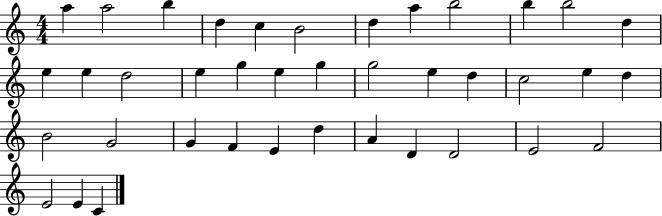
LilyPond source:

{
  \clef treble
  \numericTimeSignature
  \time 4/4
  \key c \major
  a''4 a''2 b''4 | d''4 c''4 b'2 | d''4 a''4 b''2 | b''4 b''2 d''4 | \break e''4 e''4 d''2 | e''4 g''4 e''4 g''4 | g''2 e''4 d''4 | c''2 e''4 d''4 | \break b'2 g'2 | g'4 f'4 e'4 d''4 | a'4 d'4 d'2 | e'2 f'2 | \break e'2 e'4 c'4 | \bar "|."
}